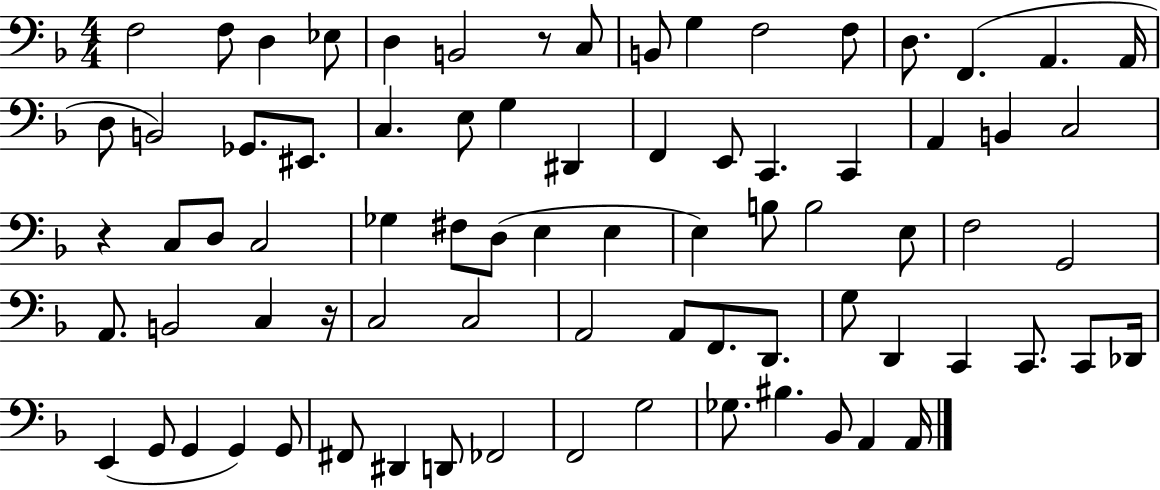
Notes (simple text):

F3/h F3/e D3/q Eb3/e D3/q B2/h R/e C3/e B2/e G3/q F3/h F3/e D3/e. F2/q. A2/q. A2/s D3/e B2/h Gb2/e. E#2/e. C3/q. E3/e G3/q D#2/q F2/q E2/e C2/q. C2/q A2/q B2/q C3/h R/q C3/e D3/e C3/h Gb3/q F#3/e D3/e E3/q E3/q E3/q B3/e B3/h E3/e F3/h G2/h A2/e. B2/h C3/q R/s C3/h C3/h A2/h A2/e F2/e. D2/e. G3/e D2/q C2/q C2/e. C2/e Db2/s E2/q G2/e G2/q G2/q G2/e F#2/e D#2/q D2/e Fb2/h F2/h G3/h Gb3/e. B#3/q. Bb2/e A2/q A2/s